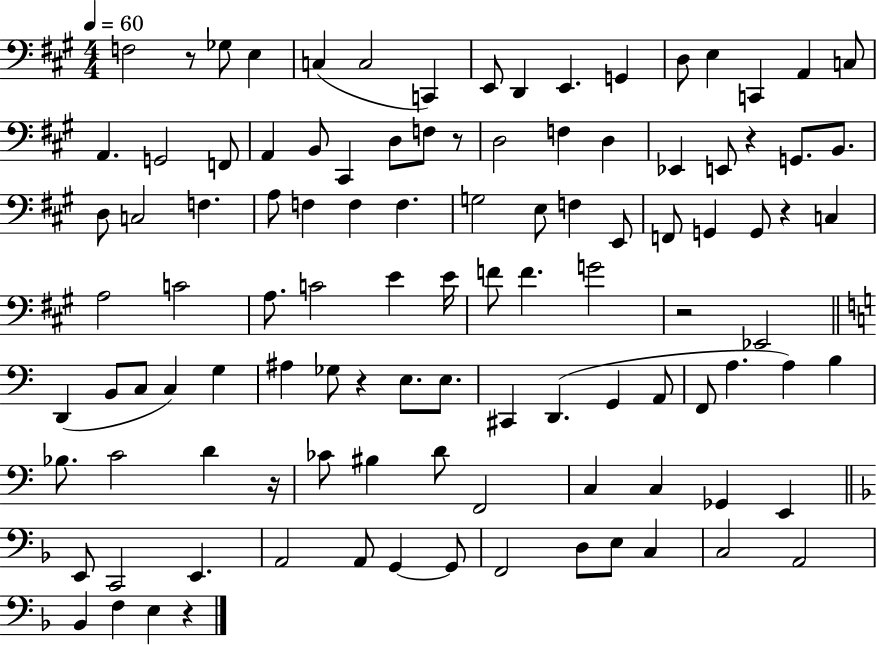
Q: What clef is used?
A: bass